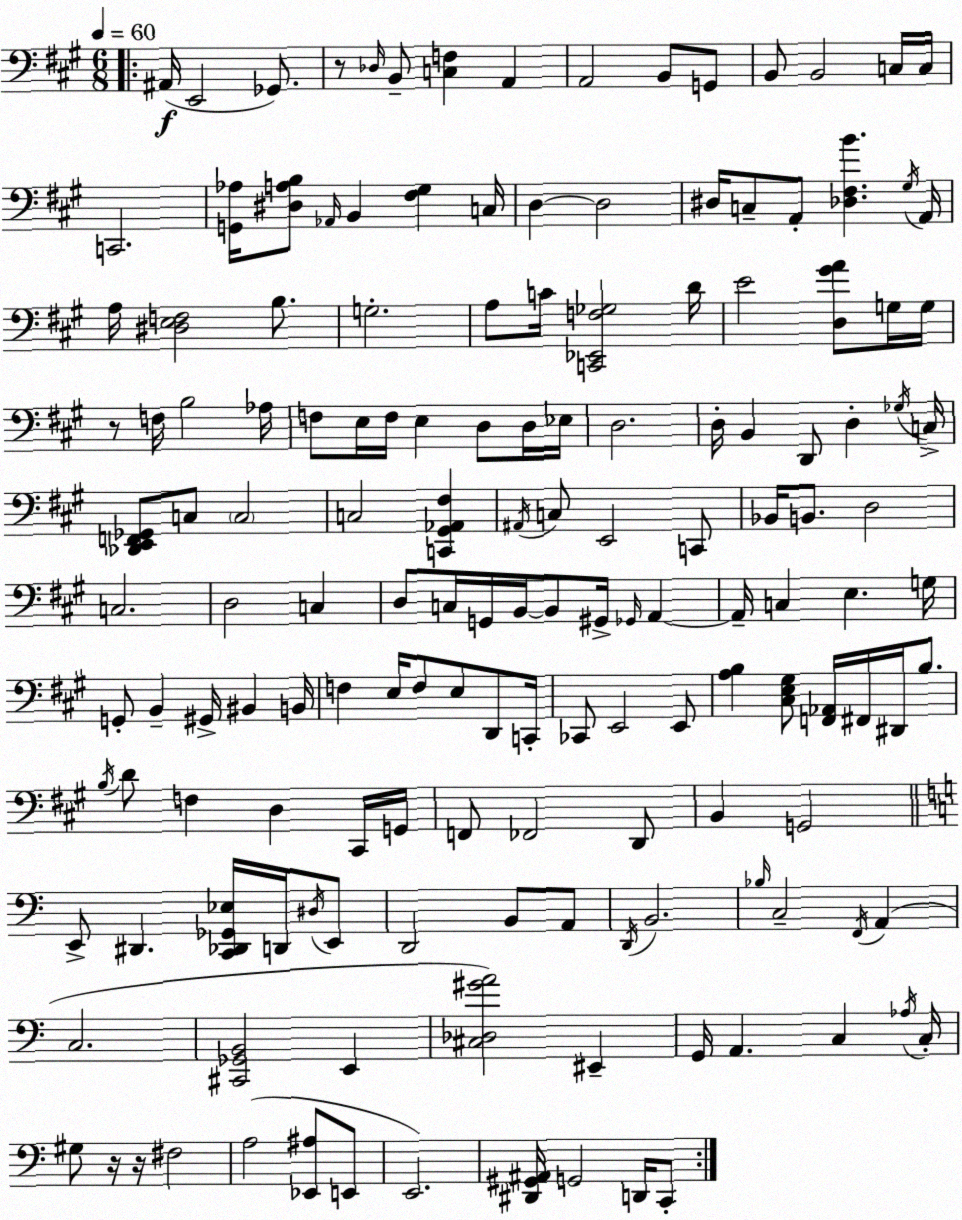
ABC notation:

X:1
T:
M:6/8
L:1/8
Q:1/4=60
K:A clef=bass
|: (!f!^A,,/2 E,,4 _G,,3/2) | z {_D,/2} !tenuto!B,, [=C,=F,]2 A,,2 | A,,4 B,, =G,, | B,, B,,4 =C,/2 =C,/2 |
=C,,6 | [=G,,_A,]/2 [^D,=A,B,] {_A,,/2} B,,2 [F,^G,]2 =C,/2 | D,2- D,4 | ^D,/2 !tenuto!=C, .A,, [_D,F,B]3 {/G,/2} A,,/2 |
A,/2 [^D,E,=F,]4 B,3/2 | .=G,6 | A, =C/2 [=C,,_E,,=F,_G,]4 D/2 | E4 [D,GA] =G,/2 =G,/2 |
z =F,/2 B,4 _A,/2 | =F, E,/2 =F,/2 E,2 D, D,/2 _E,/2 | D,6 | .D,/2 B,,2 D,, .D,2 {/_G,/2} !accent!=C,/2 |
[_D,,E,,=F,,_G,,] =C, =C,4 | =C,4 [=C,,G,,_A,,F,]2 | {/^A,,/2} =C, E,,4 =C,, | _B,,/2 =B,,3/2 D,4 |
=C,6 | D,4 =C,2 | D, =C,/2 =G,,/2 B,,/2- B,, !accent!^G,,/2 {_G,,/2} A,,2- | !tenuto!A,,/2 =C,2 E,3 =G,/2 |
.=G,, !tenuto!B,,2 !accent!^G,,/2 ^B,,2 =B,,/2 | =F,2 E,/2 =F, E, D,, .=C,,/2 | _C,, E,,4 E,, | [A,B,]2 [C,E,G,] [=F,,_A,,]/2 ^F,,/2 ^D,,/2 B,3/2 |
{/B,/2} D =F,2 D,2 C,,/2 =G,,/2 | =F,, _F,,4 D,, | B,,2 =G,,4 ||
K:C clef=bass
!accent!E,, ^D,,3 [C,,_D,,_G,,_E,]/2 =D,,/2 {/^D,/2} =E,, | D,,4 B,, A,, | {/D,,/2} B,,6 | {_B,/2} !tenuto!C,4 {/F,,/2} (A,,2 |
C,6 | [^C,,_G,,B,,]4 E,,2 | [^C,_D,^GA]4) !tenuto!^E,,2 | G,,/2 A,,3 C,2 {/_A,/2} .C,/2 |
^G, z/2 z/2 ^F,4 | (A,4 [_E,,^A,] =E,, | E,,6) | [^D,,^G,,^A,,]/2 =G,,4 =D,,/2 .C,, :|